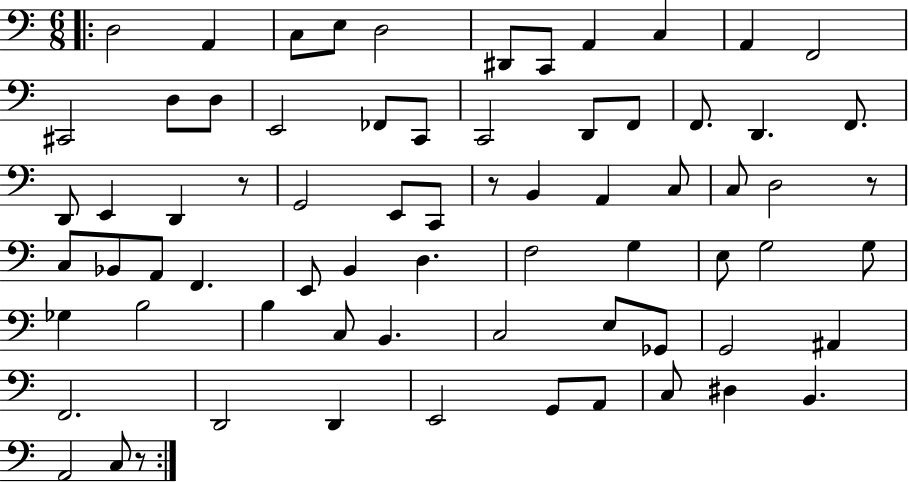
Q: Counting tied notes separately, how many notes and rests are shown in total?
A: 71